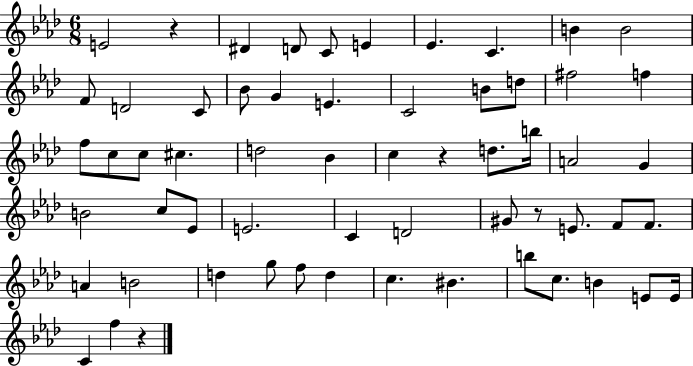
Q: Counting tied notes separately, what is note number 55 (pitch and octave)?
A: C4